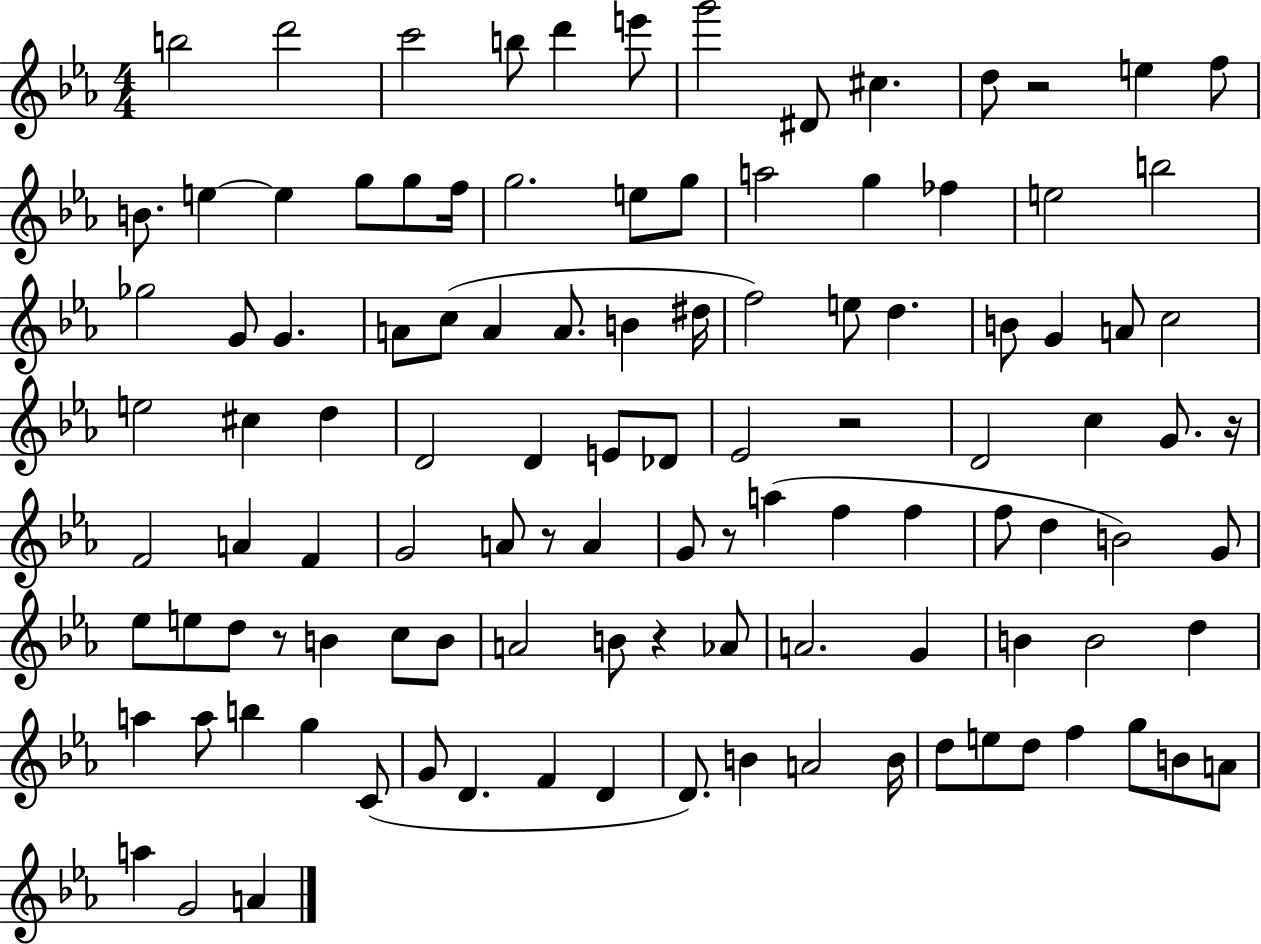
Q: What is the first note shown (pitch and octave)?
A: B5